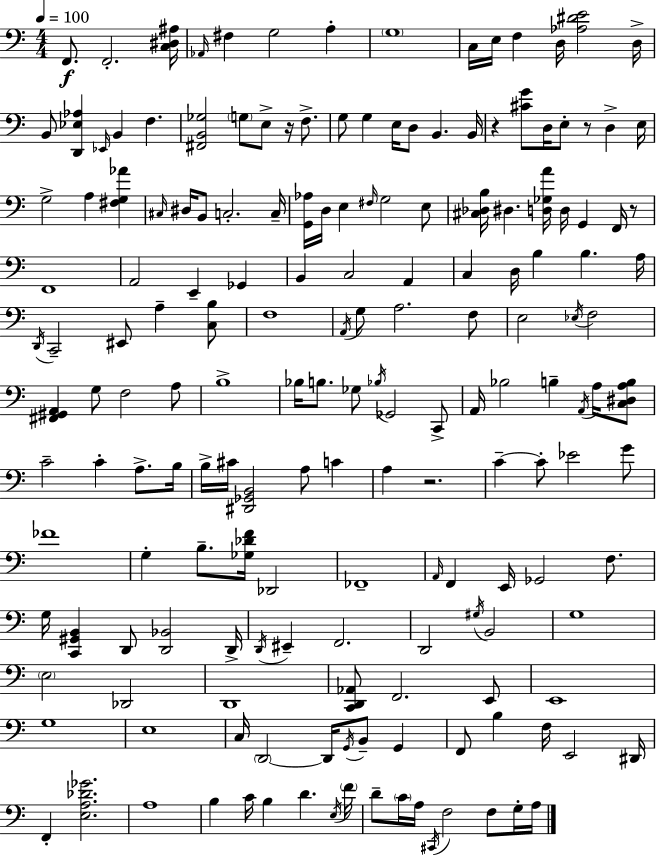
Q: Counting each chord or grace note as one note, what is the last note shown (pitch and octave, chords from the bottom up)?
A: A3